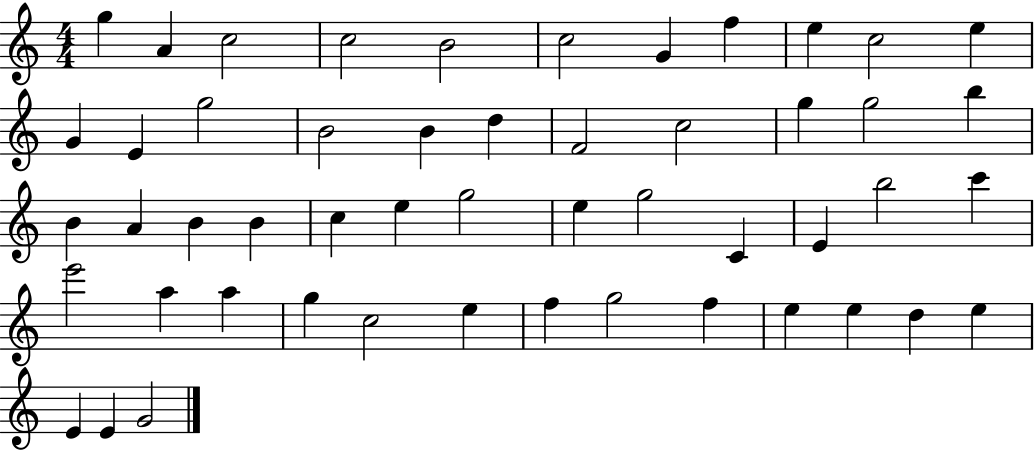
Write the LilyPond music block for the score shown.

{
  \clef treble
  \numericTimeSignature
  \time 4/4
  \key c \major
  g''4 a'4 c''2 | c''2 b'2 | c''2 g'4 f''4 | e''4 c''2 e''4 | \break g'4 e'4 g''2 | b'2 b'4 d''4 | f'2 c''2 | g''4 g''2 b''4 | \break b'4 a'4 b'4 b'4 | c''4 e''4 g''2 | e''4 g''2 c'4 | e'4 b''2 c'''4 | \break e'''2 a''4 a''4 | g''4 c''2 e''4 | f''4 g''2 f''4 | e''4 e''4 d''4 e''4 | \break e'4 e'4 g'2 | \bar "|."
}